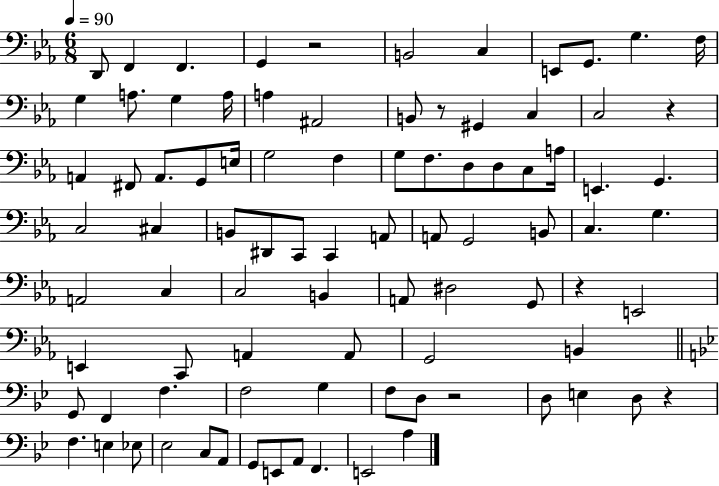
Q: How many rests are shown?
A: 6